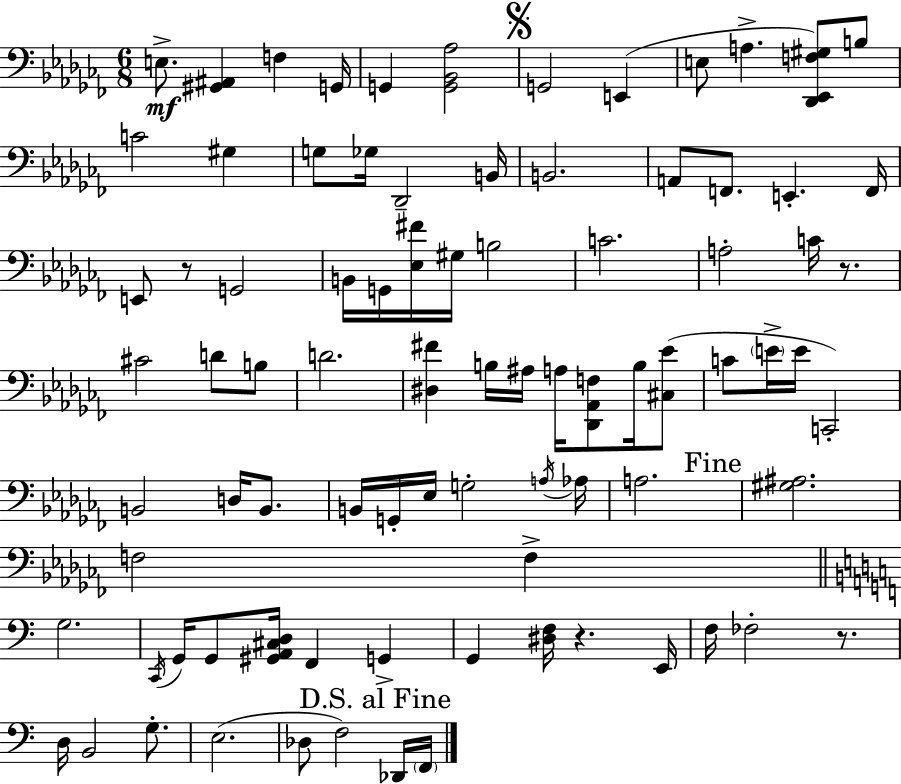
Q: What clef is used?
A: bass